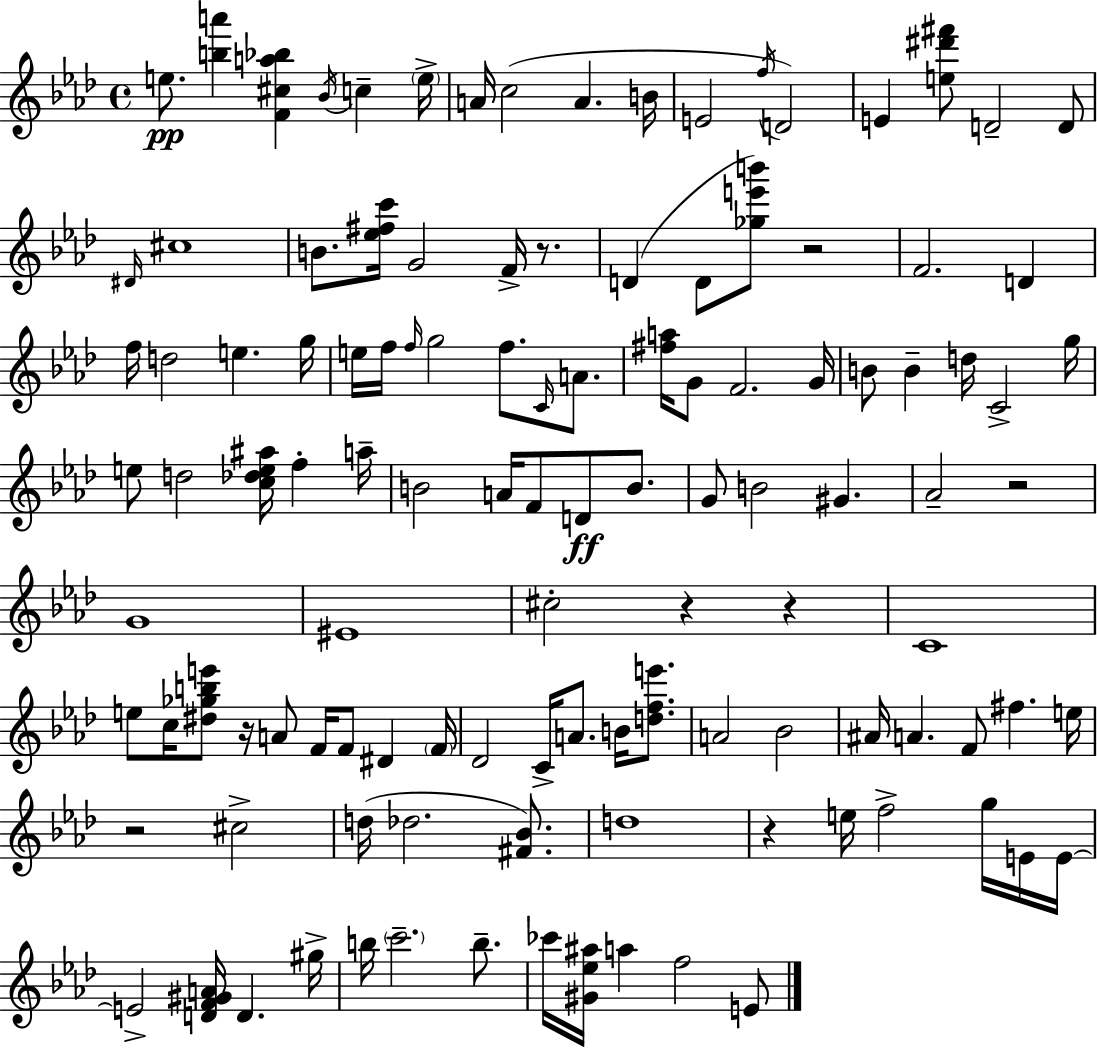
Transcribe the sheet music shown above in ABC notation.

X:1
T:
M:C
L:1/8
K:Ab
!pp!=e3/2 [=b=a']2 [F^c=a_b]2 {/_B/2} !tenuto!=c2 !accent!=e/2 | =A/2 (c4 =A3 =B/2 | =E4 {/f/2} =D4) | =E2 [=e^d'^f'] !tenuto!=D4 =D |
{^D/2} ^c8 | =B3/2 [e^fc']/2 G4 !accent!=F/2 z3/2 | (=D2 =D [_g=e'=b']) z4 | F6 =D2 |
f/2 =d4 =e3 g/2 | =e/2 f/2 {f/2} g4 f3/2 {C/2} =A3/2 | [^f=a]/2 G =F6 G/2 | =B !tenuto!=B2 =d/2 !accent!C4 g/2 |
=e =d4 [c_d=e^a]/2 .f2 !tenuto!=a/2 | =B4 =A/2 F !ff!=D =B3/2 | G =B4 ^G3 | !tenuto!A4 z4 |
G8 | ^E8 | .^c4 z2 z2 | C8 |
=e c/2 [^d_g=b=e'] z/2 =A F/2 F ^D2 F/2 | D4 !accent!C/2 =A3/2 =B/2 [=df=e']3/2 | =A4 B4 | ^A/2 =A3 F ^f3 =e/2 |
z4 !accent!^c4 | (=d/2 _d6 [^FB]3/2) | =d8 | z2 =e/2 !accent!f4 g/2 =E/2 =E/2- |
!accent!=E4 [=DF^G=A]/2 =D3 !accent!^g/2 | =b/2 !tenuto!c'6 !tenuto!=b3/2 | _c'/2 [^Ge^a]/2 =a2 f4 =E |]